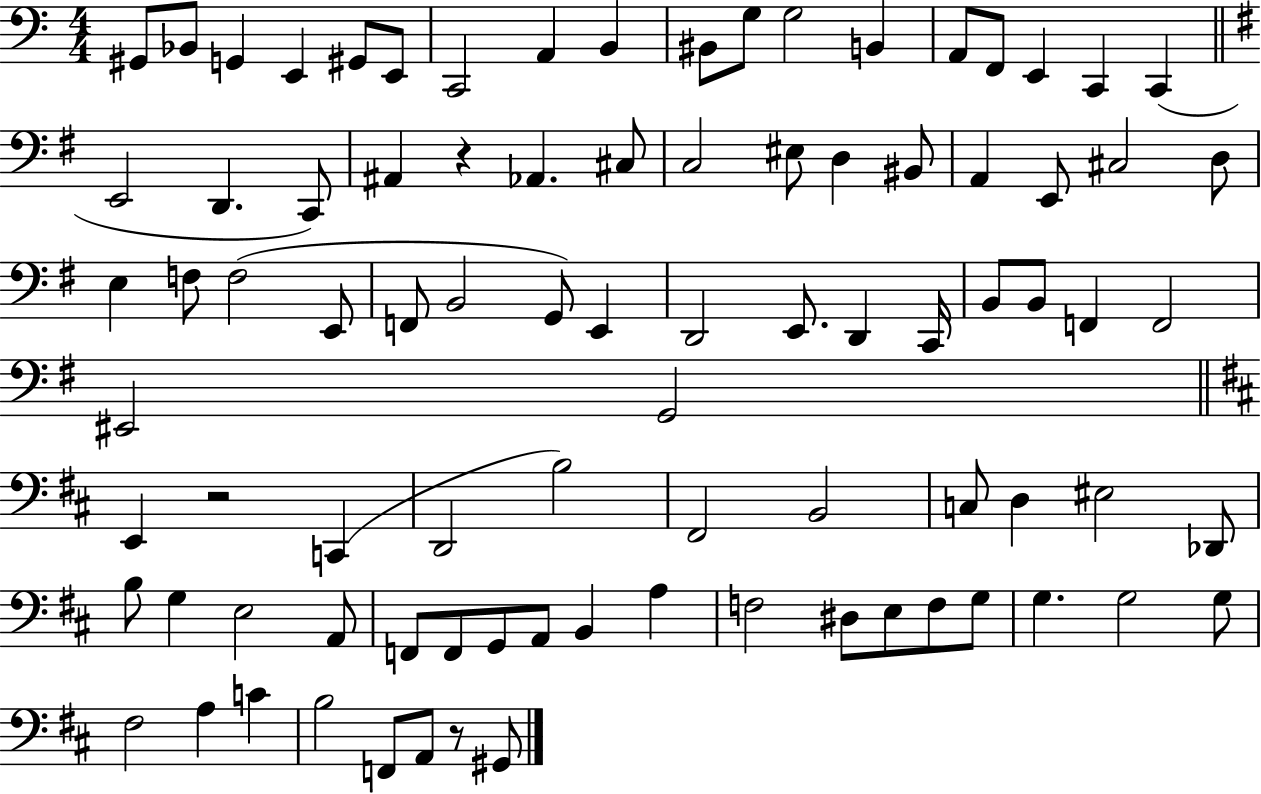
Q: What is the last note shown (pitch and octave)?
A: G#2